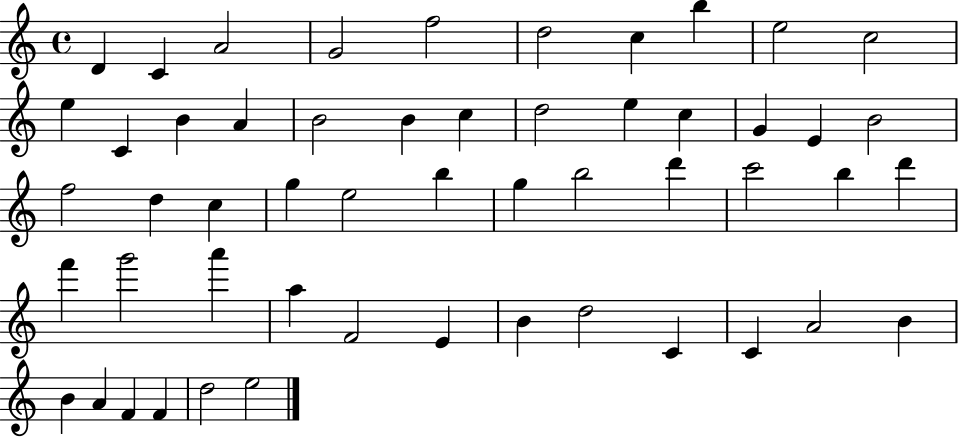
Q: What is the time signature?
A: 4/4